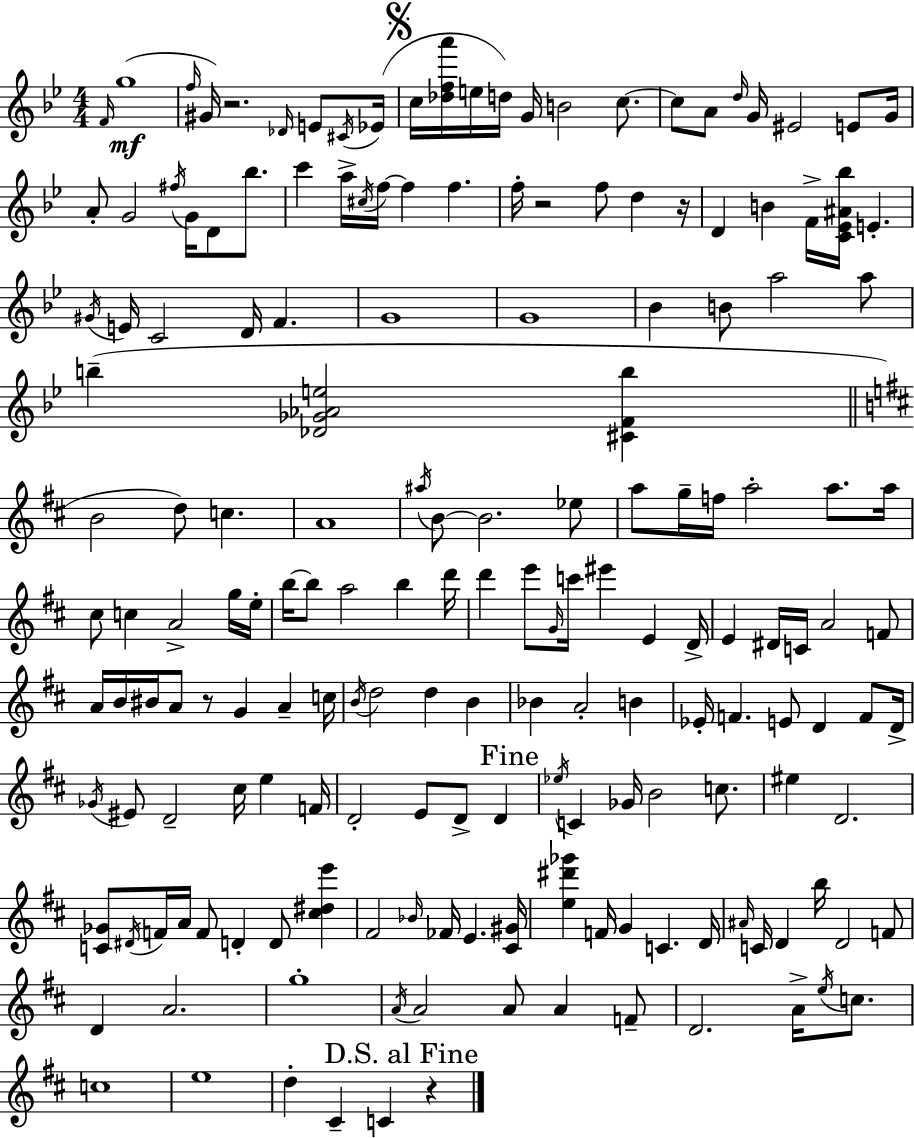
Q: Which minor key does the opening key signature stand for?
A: G minor